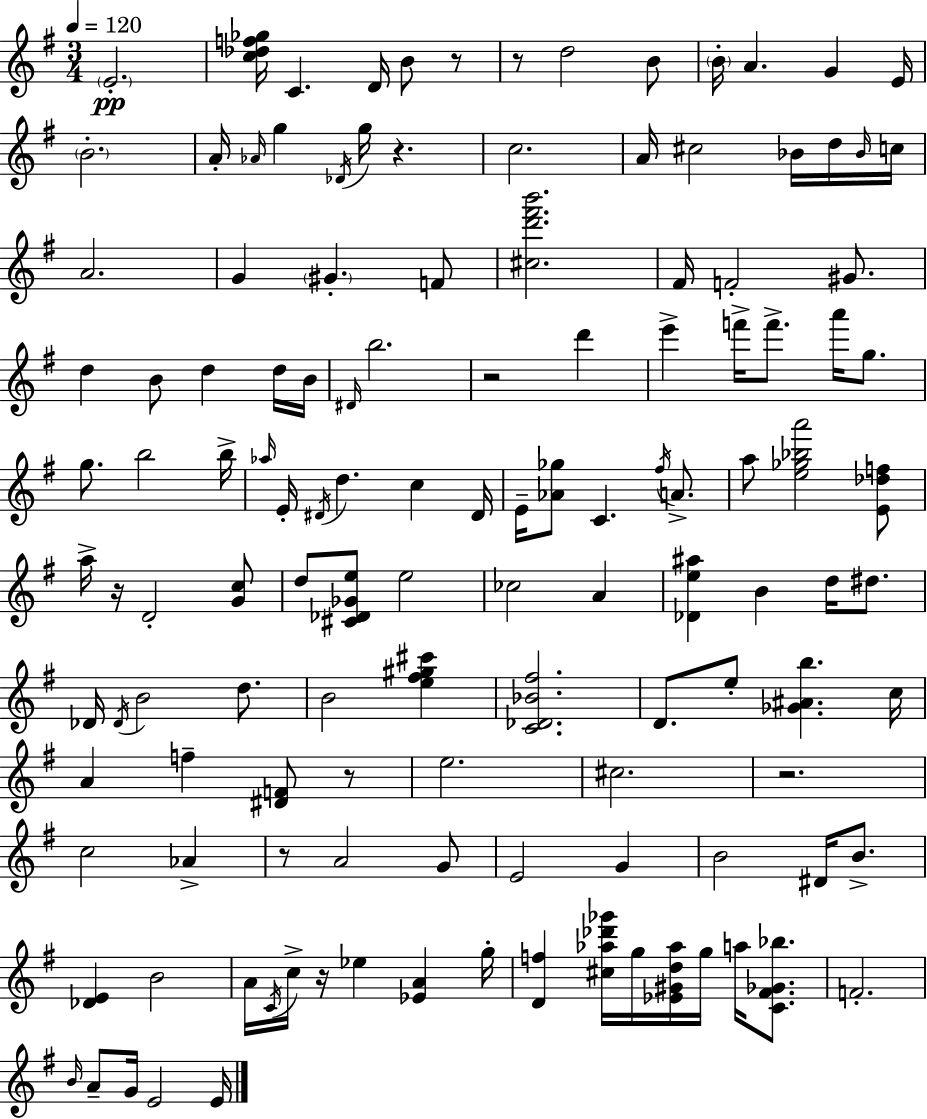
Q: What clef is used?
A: treble